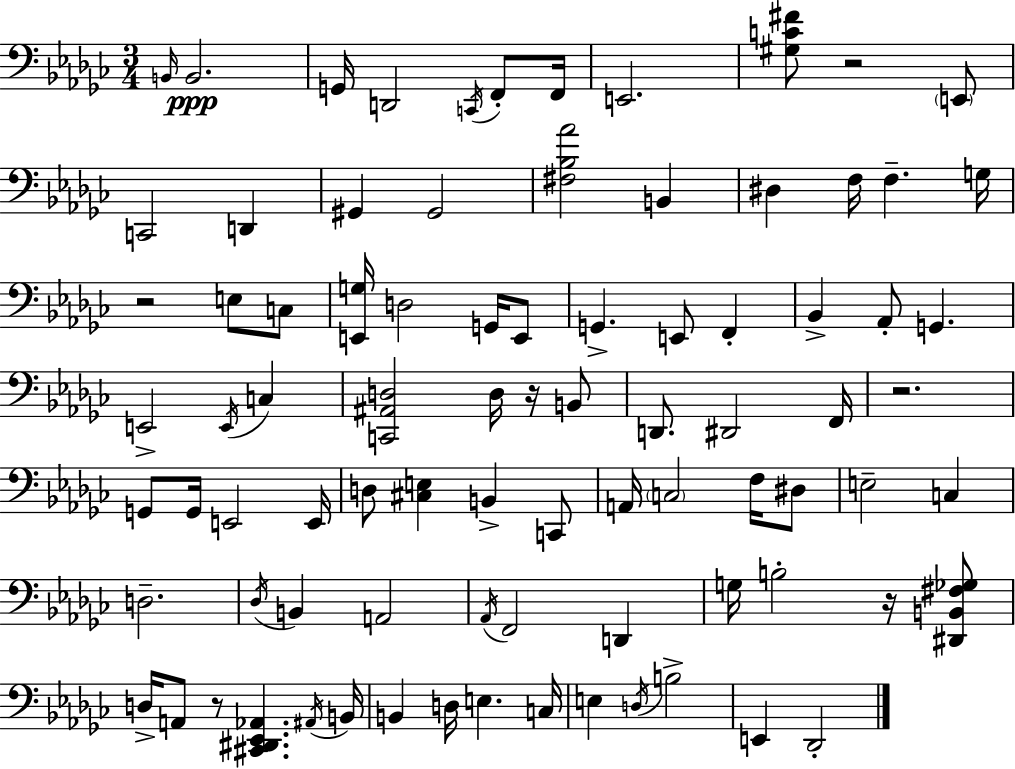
{
  \clef bass
  \numericTimeSignature
  \time 3/4
  \key ees \minor
  \grace { b,16 }\ppp b,2. | g,16 d,2 \acciaccatura { c,16 } f,8-. f,16 | e,2. | <gis c' fis'>8 r2 \parenthesize e,8 | \break c,2 d,4 | gis,4 gis,2 | <fis bes aes'>2 b,4 | dis4 f16 f4.-- g16 | \break r2 e8 c8 | <e, g>16 d2 g,16 e,8 | g,4.-> e,8 f,4-. | bes,4-> aes,8-. g,4. | \break e,2-> \acciaccatura { e,16 } c4 | <c, ais, d>2 d16 r16 b,8 | d,8. dis,2 f,16 | r2. | \break g,8 g,16 e,2 e,16 | d8 <cis e>4 b,4-> c,8 | a,16 \parenthesize c2 f16 dis8 | e2-- c4 | \break d2.-- | \acciaccatura { des16 } b,4 a,2 | \acciaccatura { aes,16 } f,2 d,4 | g16 b2-. r16 <dis, b, fis ges>8 | \break d16-> a,8 r8 <cis, dis, ees, aes,>4. \acciaccatura { ais,16 } b,16 | b,4 d16 e4. c16 | e4 \acciaccatura { d16 } b2-> | e,4 des,2-. | \break \bar "|."
}